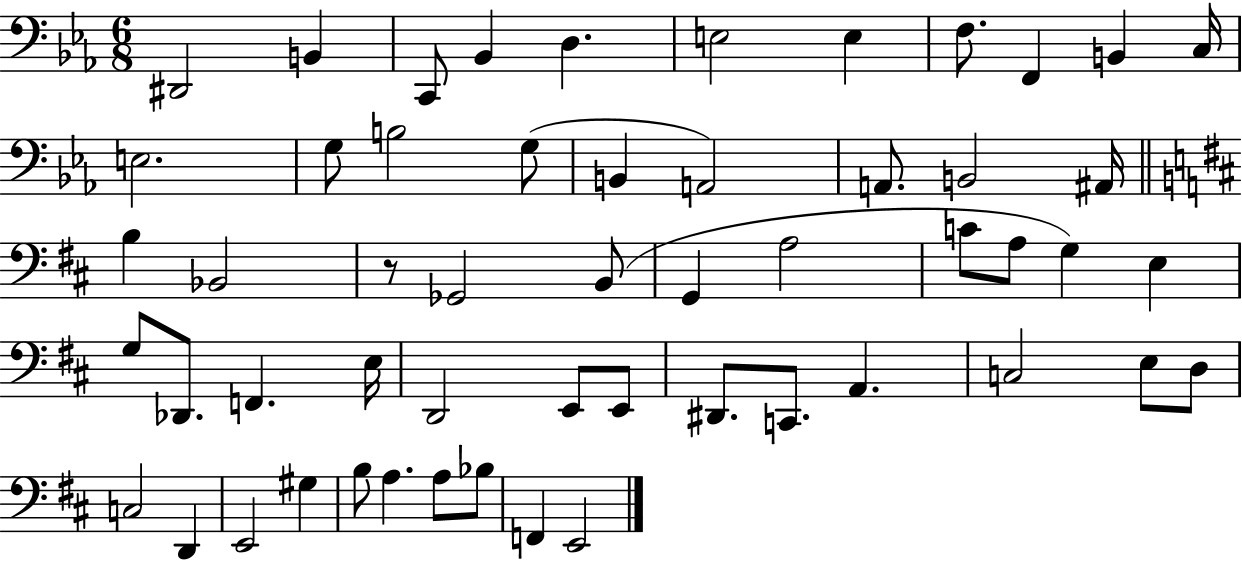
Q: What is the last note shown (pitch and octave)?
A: E2